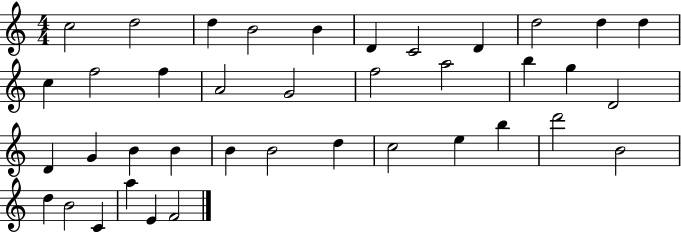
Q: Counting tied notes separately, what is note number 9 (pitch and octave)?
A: D5